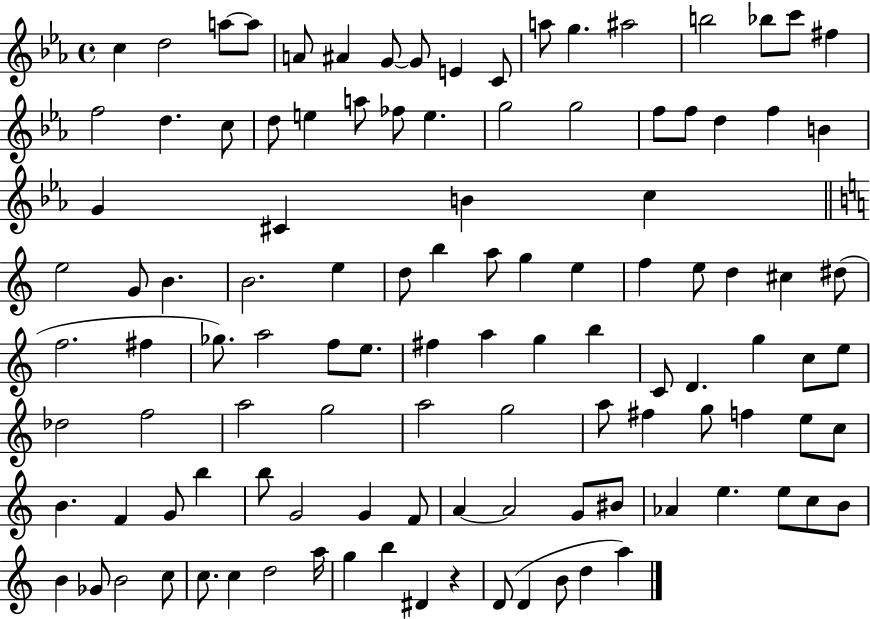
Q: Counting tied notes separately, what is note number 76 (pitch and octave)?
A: F5